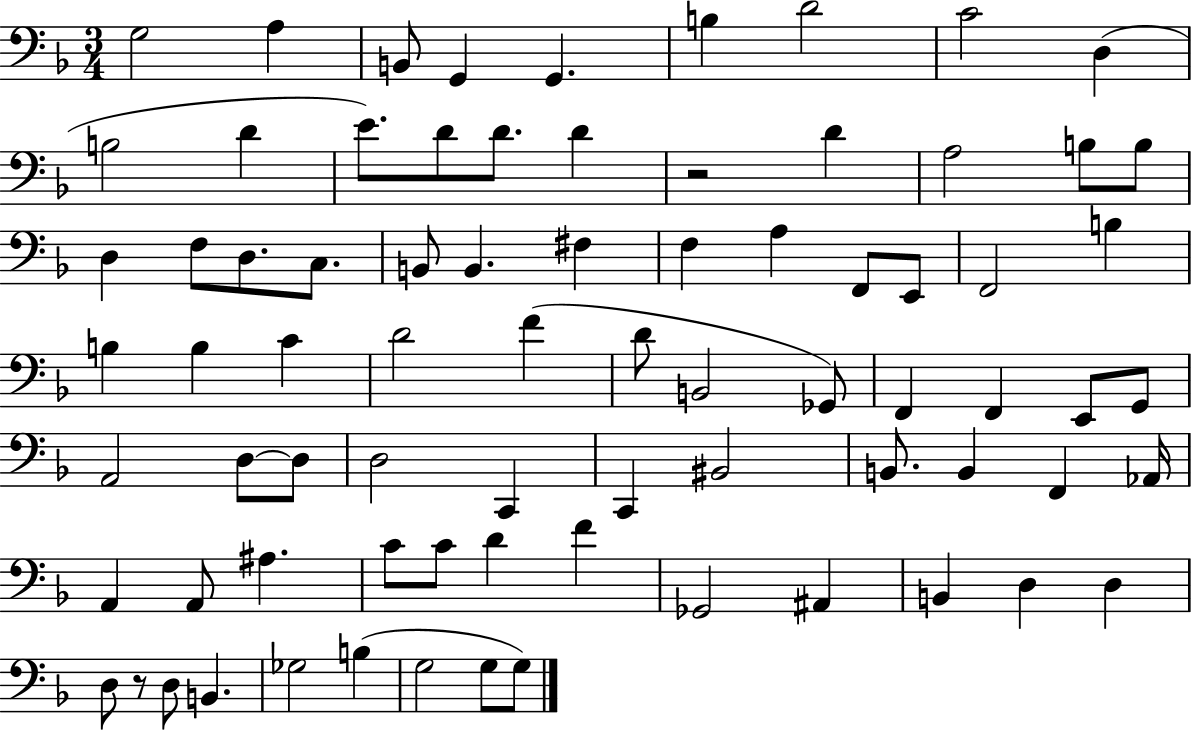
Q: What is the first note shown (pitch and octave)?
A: G3